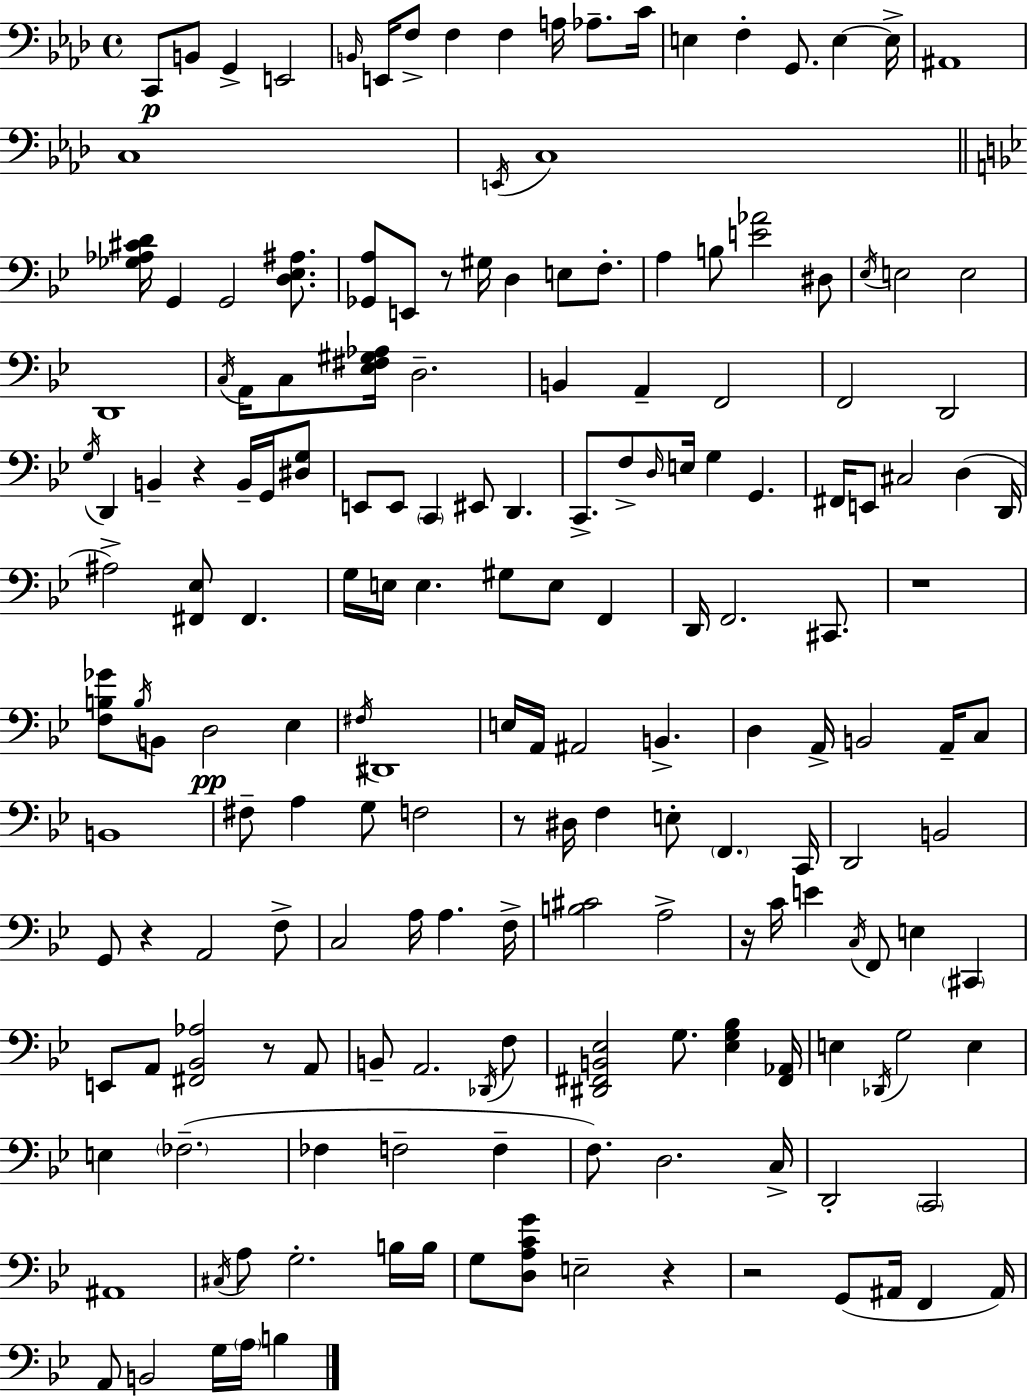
{
  \clef bass
  \time 4/4
  \defaultTimeSignature
  \key aes \major
  c,8\p b,8 g,4-> e,2 | \grace { b,16 } e,16 f8-> f4 f4 a16 aes8.-- c'16 | e4 f4-. g,8. e4~ e16-> | ais,1 | \break c1 | \acciaccatura { e,16 } c1 | \bar "||" \break \key bes \major <ges aes cis' d'>16 g,4 g,2 <d ees ais>8. | <ges, a>8 e,8 r8 gis16 d4 e8 f8.-. | a4 b8 <e' aes'>2 dis8 | \acciaccatura { ees16 } e2 e2 | \break d,1 | \acciaccatura { c16 } a,16 c8 <ees fis gis aes>16 d2.-- | b,4 a,4-- f,2 | f,2 d,2 | \break \acciaccatura { g16 } d,4 b,4-- r4 b,16-- g,16 <dis g>8 | e,8 e,8 \parenthesize c,4 eis,8 d,4. | c,8.-> f8-> \grace { d16 } e16 g4 g,4. | fis,16 e,8 cis2 d4( d,16 | \break ais2->) <fis, ees>8 fis,4. | g16 e16 e4. gis8 e8 f,4 | d,16 f,2. cis,8. | r1 | \break <f b ges'>8 \acciaccatura { b16 } b,8 d2\pp ees4 | \acciaccatura { fis16 } dis,1 | e16 a,16 ais,2 b,4.-> | d4 a,16-> b,2 a,16-- c8 | \break b,1 | fis8-- a4 g8 f2 | r8 dis16 f4 e8-. \parenthesize f,4. c,16 | d,2 b,2 | \break g,8 r4 a,2 f8-> | c2 a16 a4. f16-> | <b cis'>2 a2-> | r16 c'16 e'4 \acciaccatura { c16 } f,8 e4 \parenthesize cis,4 | \break e,8 a,8 <fis, bes, aes>2 r8 a,8 | b,8-- a,2. \acciaccatura { des,16 } f8 | <dis, fis, b, ees>2 g8. <ees g bes>4 <fis, aes,>16 | e4 \acciaccatura { des,16 } g2 e4 | \break e4 \parenthesize fes2.--( | fes4 f2-- f4-- | f8.) d2. c16-> | d,2-. \parenthesize c,2 | \break ais,1 | \acciaccatura { cis16 } a8 g2.-. b16 b16 | g8 <d a c' g'>8 e2-- r4 | r2 g,8( ais,16 f,4 ais,16) | \break a,8 b,2 g16 \parenthesize a16 b4 | \bar "|."
}